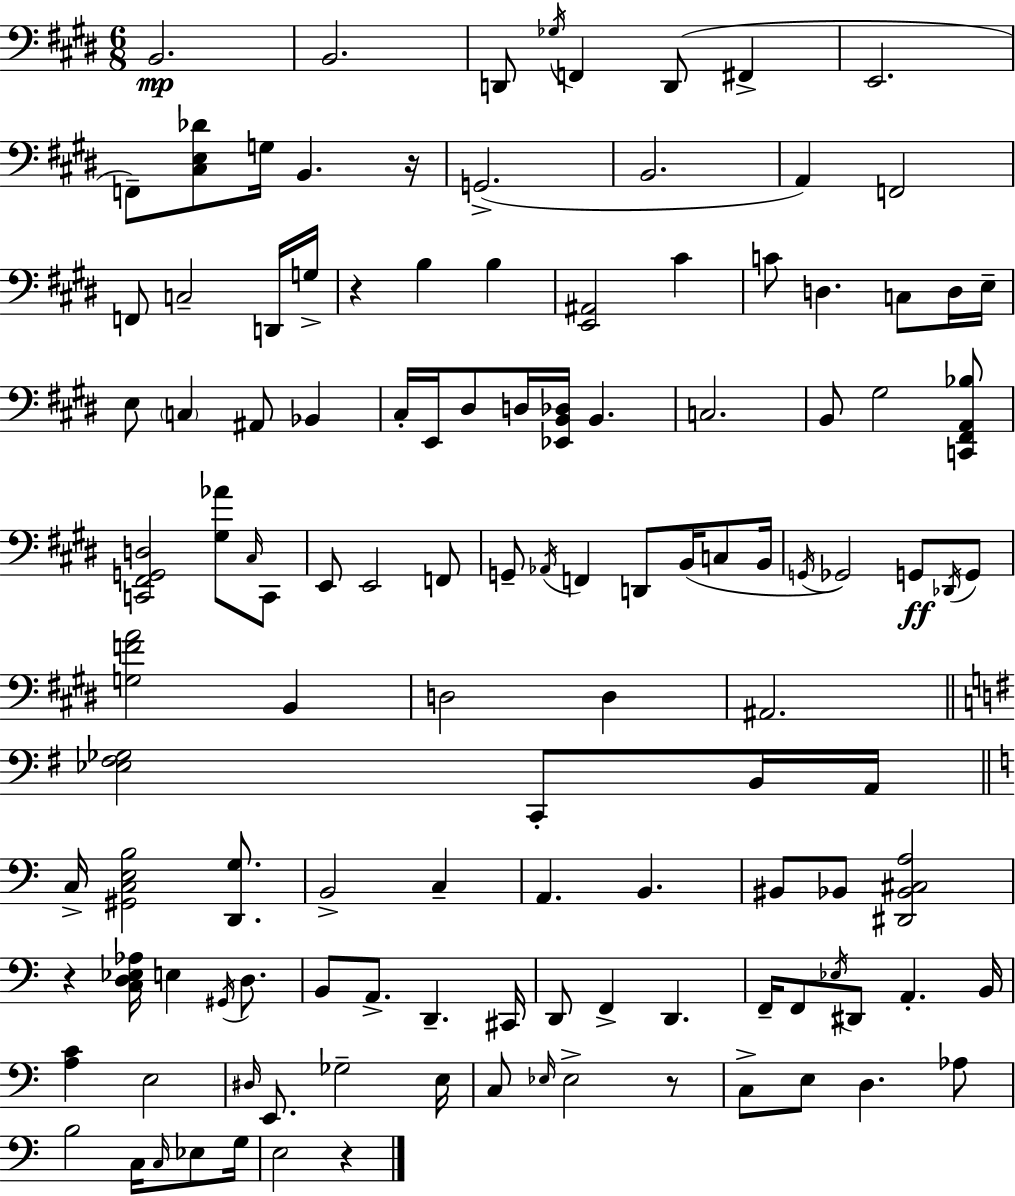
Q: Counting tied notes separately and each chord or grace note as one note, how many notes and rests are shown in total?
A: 122